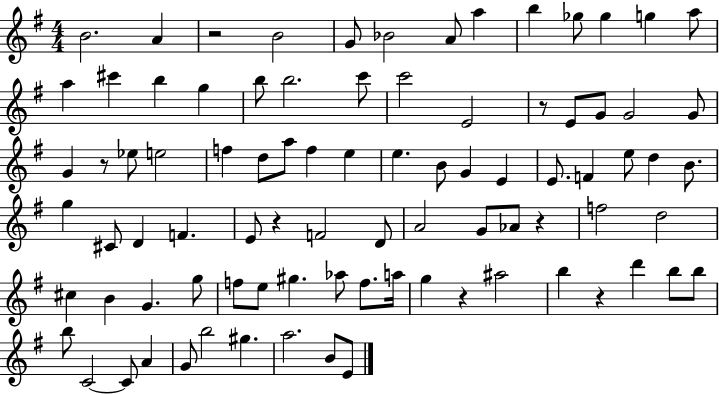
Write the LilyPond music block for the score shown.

{
  \clef treble
  \numericTimeSignature
  \time 4/4
  \key g \major
  b'2. a'4 | r2 b'2 | g'8 bes'2 a'8 a''4 | b''4 ges''8 ges''4 g''4 a''8 | \break a''4 cis'''4 b''4 g''4 | b''8 b''2. c'''8 | c'''2 e'2 | r8 e'8 g'8 g'2 g'8 | \break g'4 r8 ees''8 e''2 | f''4 d''8 a''8 f''4 e''4 | e''4. b'8 g'4 e'4 | e'8. f'4 e''8 d''4 b'8. | \break g''4 cis'8 d'4 f'4. | e'8 r4 f'2 d'8 | a'2 g'8 aes'8 r4 | f''2 d''2 | \break cis''4 b'4 g'4. g''8 | f''8 e''8 gis''4. aes''8 f''8. a''16 | g''4 r4 ais''2 | b''4 r4 d'''4 b''8 b''8 | \break b''8 c'2~ c'8 a'4 | g'8 b''2 gis''4. | a''2. b'8 e'8 | \bar "|."
}